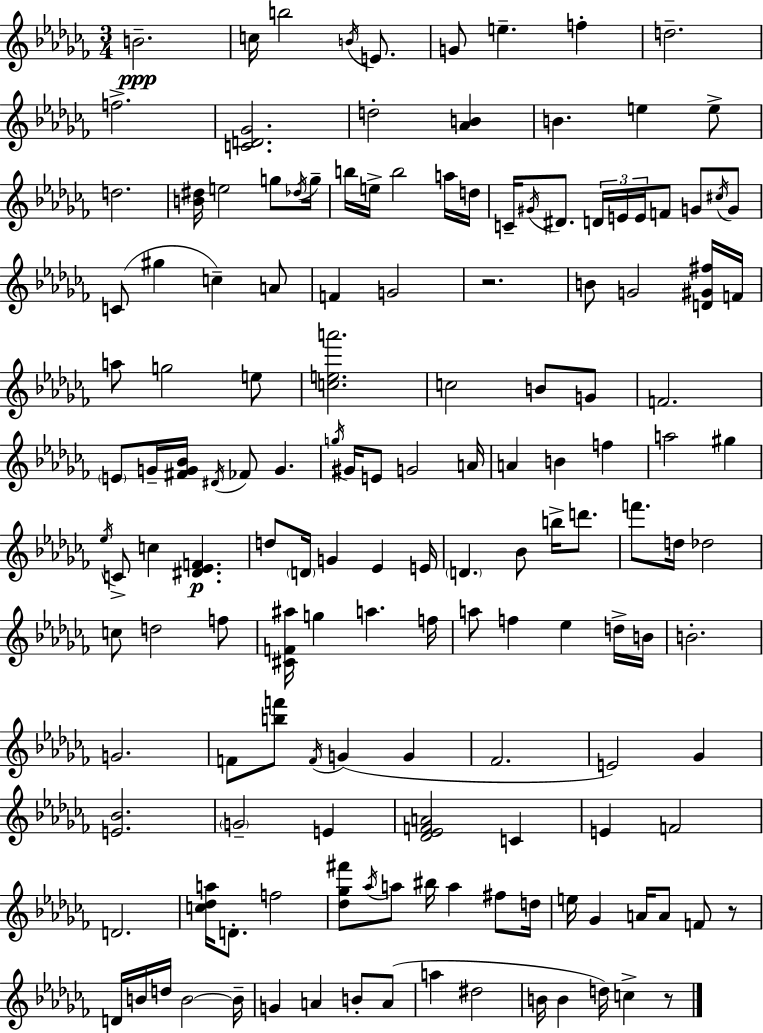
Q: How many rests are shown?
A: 3